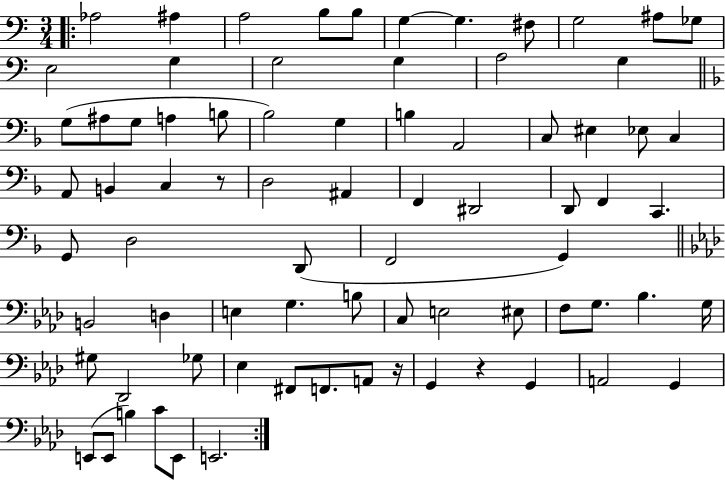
Ab3/h A#3/q A3/h B3/e B3/e G3/q G3/q. F#3/e G3/h A#3/e Gb3/e E3/h G3/q G3/h G3/q A3/h G3/q G3/e A#3/e G3/e A3/q B3/e Bb3/h G3/q B3/q A2/h C3/e E#3/q Eb3/e C3/q A2/e B2/q C3/q R/e D3/h A#2/q F2/q D#2/h D2/e F2/q C2/q. G2/e D3/h D2/e F2/h G2/q B2/h D3/q E3/q G3/q. B3/e C3/e E3/h E#3/e F3/e G3/e. Bb3/q. G3/s G#3/e Db2/h Gb3/e Eb3/q F#2/e F2/e. A2/e R/s G2/q R/q G2/q A2/h G2/q E2/e E2/e B3/q C4/e E2/e E2/h.